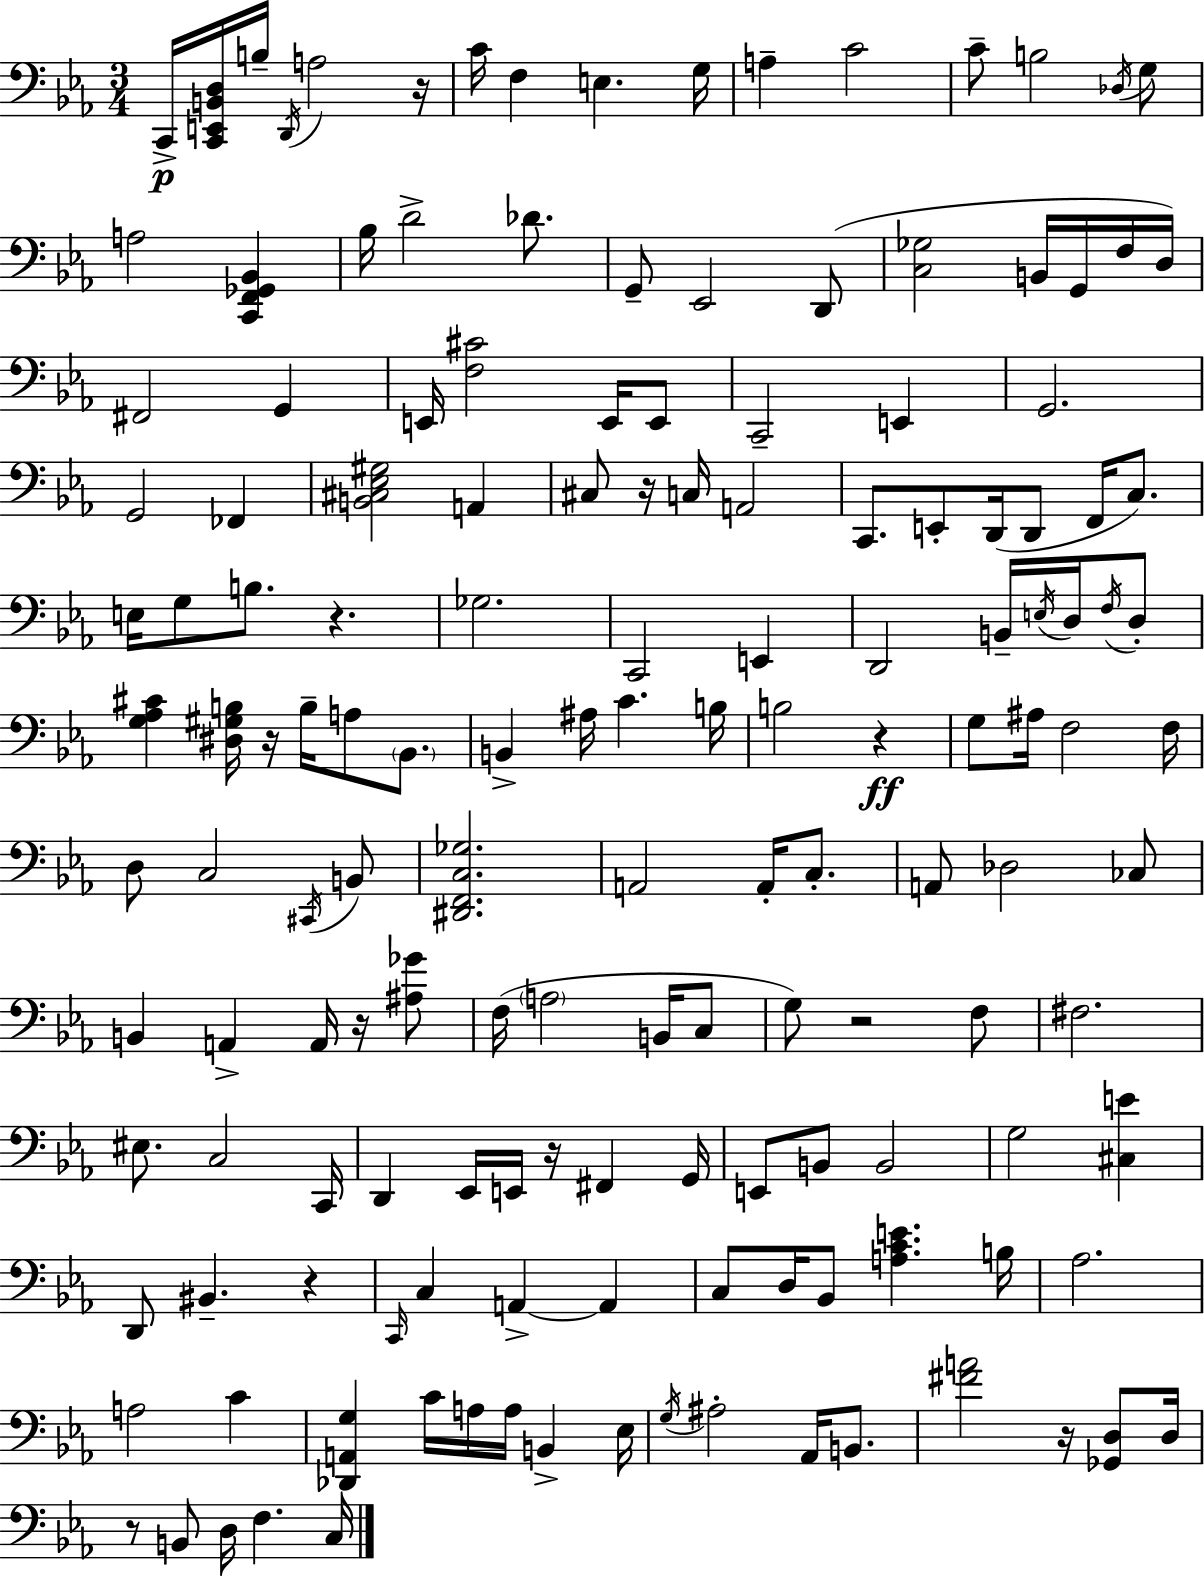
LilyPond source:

{
  \clef bass
  \numericTimeSignature
  \time 3/4
  \key ees \major
  c,16->\p <c, e, b, d>16 b16-- \acciaccatura { d,16 } a2 r16 | c'16 f4 e4. g16 | a4-- c'2 | c'8-- b2 \acciaccatura { des16 } g8 | \break a2 <c, f, ges, bes,>4 | bes16 d'2-> des'8. | g,8-- ees,2 d,8( | <c ges>2 b,16 g,16 f16 d16) | \break fis,2 g,4 | e,16 <f cis'>2 e,16 e,8 | c,2-- e,4 | g,2. | \break g,2 fes,4 | <b, cis ees gis>2 a,4 | cis8 r16 c16 a,2 | c,8. e,8-. d,16( d,8 f,16 c8.) | \break e16 g8 b8. r4. | ges2. | c,2 e,4 | d,2 b,16-- \acciaccatura { e16 } d16 \acciaccatura { f16 } d8-. | \break <g aes cis'>4 <dis gis b>16 r16 b16-- a8 \parenthesize bes,8. | b,4-> ais16 c'4. b16 | b2 r4\ff | g8 ais16 f2 f16 | \break d8 c2 \acciaccatura { cis,16 } b,8 | <dis, f, c ges>2. | a,2 a,16-. c8.-. | a,8 des2 ces8 | \break b,4 a,4-> a,16 r16 <ais ges'>8 | f16( \parenthesize a2 b,16 c8 | g8) r2 f8 | fis2. | \break eis8. c2 c,16 | d,4 ees,16 e,16 r16 fis,4 g,16 | e,8 b,8 b,2 | g2 <cis e'>4 | \break d,8 bis,4.-- r4 | \grace { c,16 } c4 a,4->~ a,4 | c8 d16 bes,8 <a c' e'>4. b16 | aes2. | \break a2 c'4 | <des, a, g>4 c'16 a16 a16 b,4-> ees16 | \acciaccatura { g16 } ais2-. aes,16 b,8. | <fis' a'>2 r16 <ges, d>8 d16 | \break r8 b,8 d16 f4. c16 | \bar "|."
}